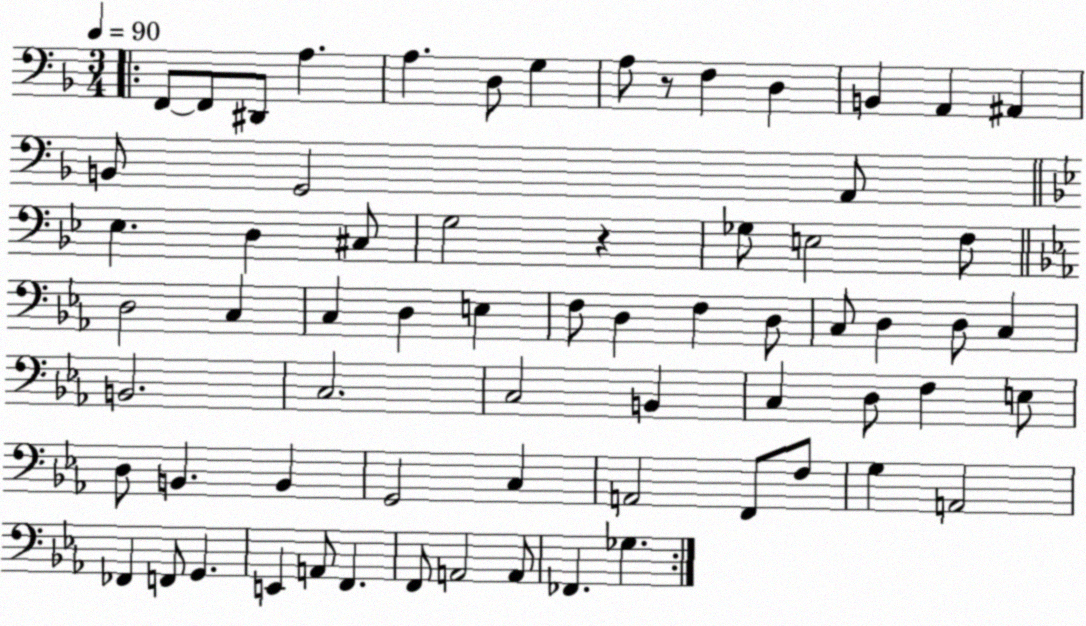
X:1
T:
M:3/4
L:1/8
Q:1/4=90
K:F clef=bass
|: F,,- F,, ^D,, A,3 | A,3 D, G,2 | A, z F,2 D,2 | =B,,2 A,,2 ^A,,2 |
=B,, G,,4 A,, ||
K:Bb clef=bass
E,3 D,2 ^C, | G,4 z2 | _G, =E,4 F, ||
K:Cm clef=bass
D,4 C,2 | C,2 D,2 =E,2 | F, D,2 F,2 D, | C, D,2 D, C,2 |
=B,,6 | C,6 | C,4 =B,,2 | C,2 D, F,2 =E, |
D, =B,,3 =B,,2 | G,,4 C,2 | =A,,4 F,, F, | G,2 =A,,4 |
_F,,2 =F,, G,,3 | =E,,2 =A,, F,,3 | F,, =A,,4 =A,, | _F,,3 _G,3 :|